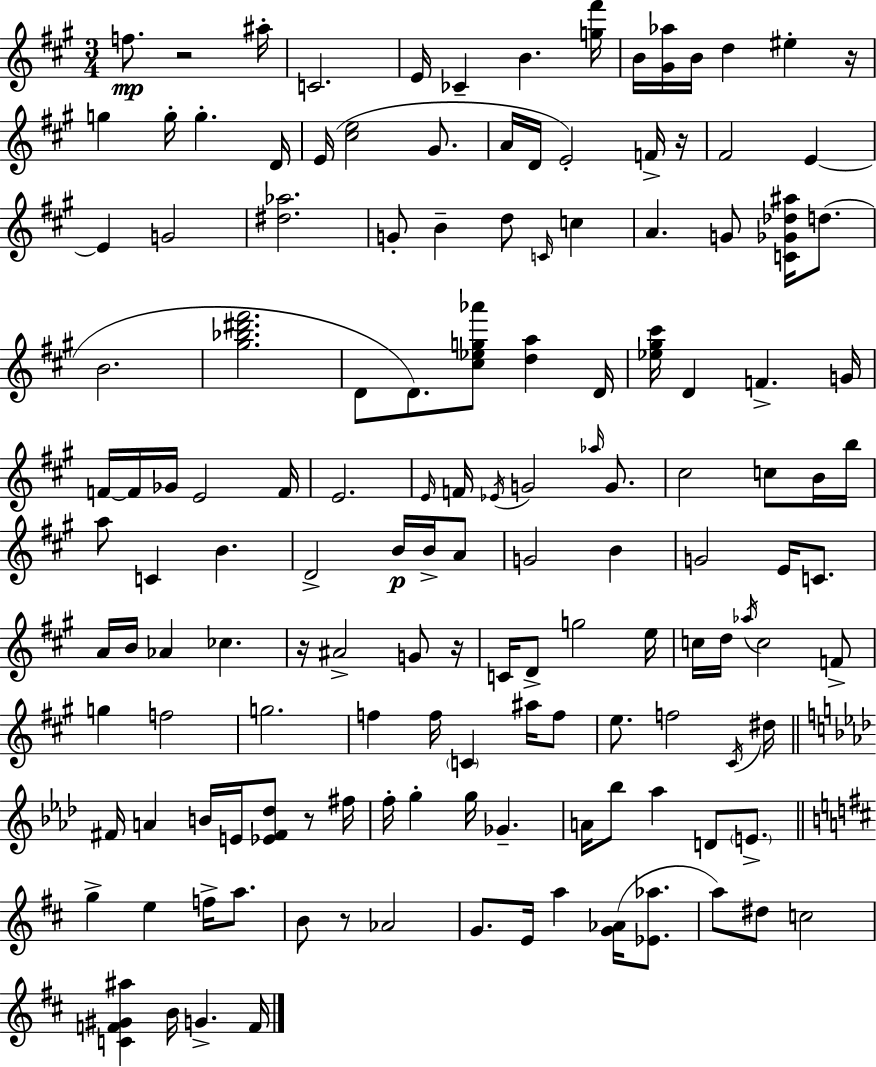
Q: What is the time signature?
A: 3/4